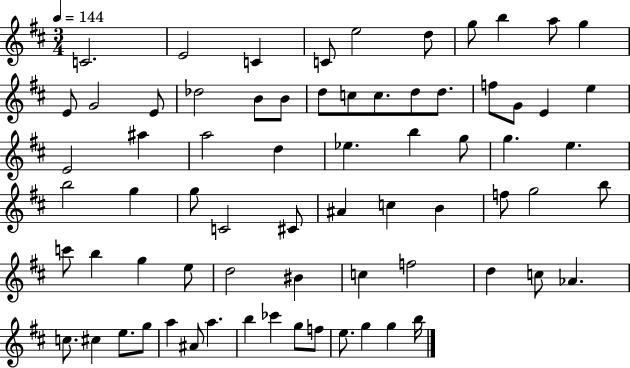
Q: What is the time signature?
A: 3/4